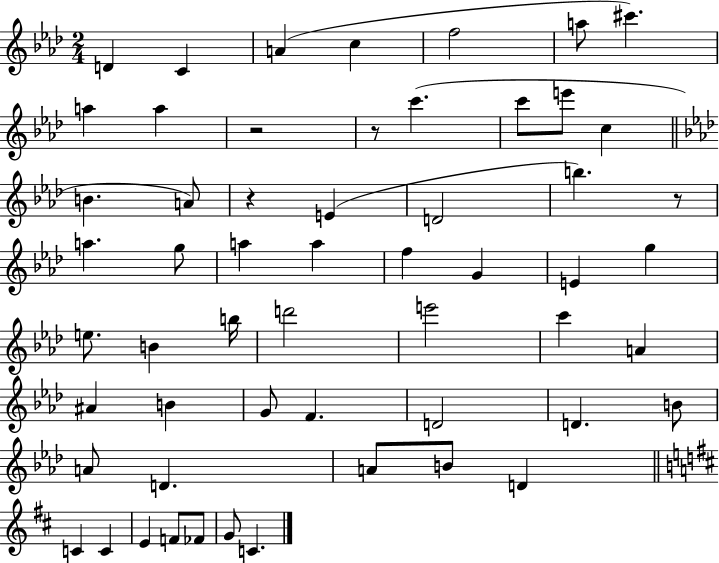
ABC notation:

X:1
T:
M:2/4
L:1/8
K:Ab
=D2 C2 | (=A2 c2 | f4 | =a ^c'3) |
=a2 =a2 | z4 | z (c'3 | c' =e' c2 ||
K:Fm
=B3 =A) | z2 (=E2 | =D4 | =b3) z |
=a3 g | =a2 =a2 | f2 G2 | =E2 g2 |
=e3/2 =B2 =b/2 | =d'4 | =e'4 | c'2 =A2 |
^A2 =B2 | G F3 | =D4 | =D3 =B |
=A =D3 | =A =B =D2 ||
K:Bm
=C2 =C2 | E2 =F _F | G =C3 |]